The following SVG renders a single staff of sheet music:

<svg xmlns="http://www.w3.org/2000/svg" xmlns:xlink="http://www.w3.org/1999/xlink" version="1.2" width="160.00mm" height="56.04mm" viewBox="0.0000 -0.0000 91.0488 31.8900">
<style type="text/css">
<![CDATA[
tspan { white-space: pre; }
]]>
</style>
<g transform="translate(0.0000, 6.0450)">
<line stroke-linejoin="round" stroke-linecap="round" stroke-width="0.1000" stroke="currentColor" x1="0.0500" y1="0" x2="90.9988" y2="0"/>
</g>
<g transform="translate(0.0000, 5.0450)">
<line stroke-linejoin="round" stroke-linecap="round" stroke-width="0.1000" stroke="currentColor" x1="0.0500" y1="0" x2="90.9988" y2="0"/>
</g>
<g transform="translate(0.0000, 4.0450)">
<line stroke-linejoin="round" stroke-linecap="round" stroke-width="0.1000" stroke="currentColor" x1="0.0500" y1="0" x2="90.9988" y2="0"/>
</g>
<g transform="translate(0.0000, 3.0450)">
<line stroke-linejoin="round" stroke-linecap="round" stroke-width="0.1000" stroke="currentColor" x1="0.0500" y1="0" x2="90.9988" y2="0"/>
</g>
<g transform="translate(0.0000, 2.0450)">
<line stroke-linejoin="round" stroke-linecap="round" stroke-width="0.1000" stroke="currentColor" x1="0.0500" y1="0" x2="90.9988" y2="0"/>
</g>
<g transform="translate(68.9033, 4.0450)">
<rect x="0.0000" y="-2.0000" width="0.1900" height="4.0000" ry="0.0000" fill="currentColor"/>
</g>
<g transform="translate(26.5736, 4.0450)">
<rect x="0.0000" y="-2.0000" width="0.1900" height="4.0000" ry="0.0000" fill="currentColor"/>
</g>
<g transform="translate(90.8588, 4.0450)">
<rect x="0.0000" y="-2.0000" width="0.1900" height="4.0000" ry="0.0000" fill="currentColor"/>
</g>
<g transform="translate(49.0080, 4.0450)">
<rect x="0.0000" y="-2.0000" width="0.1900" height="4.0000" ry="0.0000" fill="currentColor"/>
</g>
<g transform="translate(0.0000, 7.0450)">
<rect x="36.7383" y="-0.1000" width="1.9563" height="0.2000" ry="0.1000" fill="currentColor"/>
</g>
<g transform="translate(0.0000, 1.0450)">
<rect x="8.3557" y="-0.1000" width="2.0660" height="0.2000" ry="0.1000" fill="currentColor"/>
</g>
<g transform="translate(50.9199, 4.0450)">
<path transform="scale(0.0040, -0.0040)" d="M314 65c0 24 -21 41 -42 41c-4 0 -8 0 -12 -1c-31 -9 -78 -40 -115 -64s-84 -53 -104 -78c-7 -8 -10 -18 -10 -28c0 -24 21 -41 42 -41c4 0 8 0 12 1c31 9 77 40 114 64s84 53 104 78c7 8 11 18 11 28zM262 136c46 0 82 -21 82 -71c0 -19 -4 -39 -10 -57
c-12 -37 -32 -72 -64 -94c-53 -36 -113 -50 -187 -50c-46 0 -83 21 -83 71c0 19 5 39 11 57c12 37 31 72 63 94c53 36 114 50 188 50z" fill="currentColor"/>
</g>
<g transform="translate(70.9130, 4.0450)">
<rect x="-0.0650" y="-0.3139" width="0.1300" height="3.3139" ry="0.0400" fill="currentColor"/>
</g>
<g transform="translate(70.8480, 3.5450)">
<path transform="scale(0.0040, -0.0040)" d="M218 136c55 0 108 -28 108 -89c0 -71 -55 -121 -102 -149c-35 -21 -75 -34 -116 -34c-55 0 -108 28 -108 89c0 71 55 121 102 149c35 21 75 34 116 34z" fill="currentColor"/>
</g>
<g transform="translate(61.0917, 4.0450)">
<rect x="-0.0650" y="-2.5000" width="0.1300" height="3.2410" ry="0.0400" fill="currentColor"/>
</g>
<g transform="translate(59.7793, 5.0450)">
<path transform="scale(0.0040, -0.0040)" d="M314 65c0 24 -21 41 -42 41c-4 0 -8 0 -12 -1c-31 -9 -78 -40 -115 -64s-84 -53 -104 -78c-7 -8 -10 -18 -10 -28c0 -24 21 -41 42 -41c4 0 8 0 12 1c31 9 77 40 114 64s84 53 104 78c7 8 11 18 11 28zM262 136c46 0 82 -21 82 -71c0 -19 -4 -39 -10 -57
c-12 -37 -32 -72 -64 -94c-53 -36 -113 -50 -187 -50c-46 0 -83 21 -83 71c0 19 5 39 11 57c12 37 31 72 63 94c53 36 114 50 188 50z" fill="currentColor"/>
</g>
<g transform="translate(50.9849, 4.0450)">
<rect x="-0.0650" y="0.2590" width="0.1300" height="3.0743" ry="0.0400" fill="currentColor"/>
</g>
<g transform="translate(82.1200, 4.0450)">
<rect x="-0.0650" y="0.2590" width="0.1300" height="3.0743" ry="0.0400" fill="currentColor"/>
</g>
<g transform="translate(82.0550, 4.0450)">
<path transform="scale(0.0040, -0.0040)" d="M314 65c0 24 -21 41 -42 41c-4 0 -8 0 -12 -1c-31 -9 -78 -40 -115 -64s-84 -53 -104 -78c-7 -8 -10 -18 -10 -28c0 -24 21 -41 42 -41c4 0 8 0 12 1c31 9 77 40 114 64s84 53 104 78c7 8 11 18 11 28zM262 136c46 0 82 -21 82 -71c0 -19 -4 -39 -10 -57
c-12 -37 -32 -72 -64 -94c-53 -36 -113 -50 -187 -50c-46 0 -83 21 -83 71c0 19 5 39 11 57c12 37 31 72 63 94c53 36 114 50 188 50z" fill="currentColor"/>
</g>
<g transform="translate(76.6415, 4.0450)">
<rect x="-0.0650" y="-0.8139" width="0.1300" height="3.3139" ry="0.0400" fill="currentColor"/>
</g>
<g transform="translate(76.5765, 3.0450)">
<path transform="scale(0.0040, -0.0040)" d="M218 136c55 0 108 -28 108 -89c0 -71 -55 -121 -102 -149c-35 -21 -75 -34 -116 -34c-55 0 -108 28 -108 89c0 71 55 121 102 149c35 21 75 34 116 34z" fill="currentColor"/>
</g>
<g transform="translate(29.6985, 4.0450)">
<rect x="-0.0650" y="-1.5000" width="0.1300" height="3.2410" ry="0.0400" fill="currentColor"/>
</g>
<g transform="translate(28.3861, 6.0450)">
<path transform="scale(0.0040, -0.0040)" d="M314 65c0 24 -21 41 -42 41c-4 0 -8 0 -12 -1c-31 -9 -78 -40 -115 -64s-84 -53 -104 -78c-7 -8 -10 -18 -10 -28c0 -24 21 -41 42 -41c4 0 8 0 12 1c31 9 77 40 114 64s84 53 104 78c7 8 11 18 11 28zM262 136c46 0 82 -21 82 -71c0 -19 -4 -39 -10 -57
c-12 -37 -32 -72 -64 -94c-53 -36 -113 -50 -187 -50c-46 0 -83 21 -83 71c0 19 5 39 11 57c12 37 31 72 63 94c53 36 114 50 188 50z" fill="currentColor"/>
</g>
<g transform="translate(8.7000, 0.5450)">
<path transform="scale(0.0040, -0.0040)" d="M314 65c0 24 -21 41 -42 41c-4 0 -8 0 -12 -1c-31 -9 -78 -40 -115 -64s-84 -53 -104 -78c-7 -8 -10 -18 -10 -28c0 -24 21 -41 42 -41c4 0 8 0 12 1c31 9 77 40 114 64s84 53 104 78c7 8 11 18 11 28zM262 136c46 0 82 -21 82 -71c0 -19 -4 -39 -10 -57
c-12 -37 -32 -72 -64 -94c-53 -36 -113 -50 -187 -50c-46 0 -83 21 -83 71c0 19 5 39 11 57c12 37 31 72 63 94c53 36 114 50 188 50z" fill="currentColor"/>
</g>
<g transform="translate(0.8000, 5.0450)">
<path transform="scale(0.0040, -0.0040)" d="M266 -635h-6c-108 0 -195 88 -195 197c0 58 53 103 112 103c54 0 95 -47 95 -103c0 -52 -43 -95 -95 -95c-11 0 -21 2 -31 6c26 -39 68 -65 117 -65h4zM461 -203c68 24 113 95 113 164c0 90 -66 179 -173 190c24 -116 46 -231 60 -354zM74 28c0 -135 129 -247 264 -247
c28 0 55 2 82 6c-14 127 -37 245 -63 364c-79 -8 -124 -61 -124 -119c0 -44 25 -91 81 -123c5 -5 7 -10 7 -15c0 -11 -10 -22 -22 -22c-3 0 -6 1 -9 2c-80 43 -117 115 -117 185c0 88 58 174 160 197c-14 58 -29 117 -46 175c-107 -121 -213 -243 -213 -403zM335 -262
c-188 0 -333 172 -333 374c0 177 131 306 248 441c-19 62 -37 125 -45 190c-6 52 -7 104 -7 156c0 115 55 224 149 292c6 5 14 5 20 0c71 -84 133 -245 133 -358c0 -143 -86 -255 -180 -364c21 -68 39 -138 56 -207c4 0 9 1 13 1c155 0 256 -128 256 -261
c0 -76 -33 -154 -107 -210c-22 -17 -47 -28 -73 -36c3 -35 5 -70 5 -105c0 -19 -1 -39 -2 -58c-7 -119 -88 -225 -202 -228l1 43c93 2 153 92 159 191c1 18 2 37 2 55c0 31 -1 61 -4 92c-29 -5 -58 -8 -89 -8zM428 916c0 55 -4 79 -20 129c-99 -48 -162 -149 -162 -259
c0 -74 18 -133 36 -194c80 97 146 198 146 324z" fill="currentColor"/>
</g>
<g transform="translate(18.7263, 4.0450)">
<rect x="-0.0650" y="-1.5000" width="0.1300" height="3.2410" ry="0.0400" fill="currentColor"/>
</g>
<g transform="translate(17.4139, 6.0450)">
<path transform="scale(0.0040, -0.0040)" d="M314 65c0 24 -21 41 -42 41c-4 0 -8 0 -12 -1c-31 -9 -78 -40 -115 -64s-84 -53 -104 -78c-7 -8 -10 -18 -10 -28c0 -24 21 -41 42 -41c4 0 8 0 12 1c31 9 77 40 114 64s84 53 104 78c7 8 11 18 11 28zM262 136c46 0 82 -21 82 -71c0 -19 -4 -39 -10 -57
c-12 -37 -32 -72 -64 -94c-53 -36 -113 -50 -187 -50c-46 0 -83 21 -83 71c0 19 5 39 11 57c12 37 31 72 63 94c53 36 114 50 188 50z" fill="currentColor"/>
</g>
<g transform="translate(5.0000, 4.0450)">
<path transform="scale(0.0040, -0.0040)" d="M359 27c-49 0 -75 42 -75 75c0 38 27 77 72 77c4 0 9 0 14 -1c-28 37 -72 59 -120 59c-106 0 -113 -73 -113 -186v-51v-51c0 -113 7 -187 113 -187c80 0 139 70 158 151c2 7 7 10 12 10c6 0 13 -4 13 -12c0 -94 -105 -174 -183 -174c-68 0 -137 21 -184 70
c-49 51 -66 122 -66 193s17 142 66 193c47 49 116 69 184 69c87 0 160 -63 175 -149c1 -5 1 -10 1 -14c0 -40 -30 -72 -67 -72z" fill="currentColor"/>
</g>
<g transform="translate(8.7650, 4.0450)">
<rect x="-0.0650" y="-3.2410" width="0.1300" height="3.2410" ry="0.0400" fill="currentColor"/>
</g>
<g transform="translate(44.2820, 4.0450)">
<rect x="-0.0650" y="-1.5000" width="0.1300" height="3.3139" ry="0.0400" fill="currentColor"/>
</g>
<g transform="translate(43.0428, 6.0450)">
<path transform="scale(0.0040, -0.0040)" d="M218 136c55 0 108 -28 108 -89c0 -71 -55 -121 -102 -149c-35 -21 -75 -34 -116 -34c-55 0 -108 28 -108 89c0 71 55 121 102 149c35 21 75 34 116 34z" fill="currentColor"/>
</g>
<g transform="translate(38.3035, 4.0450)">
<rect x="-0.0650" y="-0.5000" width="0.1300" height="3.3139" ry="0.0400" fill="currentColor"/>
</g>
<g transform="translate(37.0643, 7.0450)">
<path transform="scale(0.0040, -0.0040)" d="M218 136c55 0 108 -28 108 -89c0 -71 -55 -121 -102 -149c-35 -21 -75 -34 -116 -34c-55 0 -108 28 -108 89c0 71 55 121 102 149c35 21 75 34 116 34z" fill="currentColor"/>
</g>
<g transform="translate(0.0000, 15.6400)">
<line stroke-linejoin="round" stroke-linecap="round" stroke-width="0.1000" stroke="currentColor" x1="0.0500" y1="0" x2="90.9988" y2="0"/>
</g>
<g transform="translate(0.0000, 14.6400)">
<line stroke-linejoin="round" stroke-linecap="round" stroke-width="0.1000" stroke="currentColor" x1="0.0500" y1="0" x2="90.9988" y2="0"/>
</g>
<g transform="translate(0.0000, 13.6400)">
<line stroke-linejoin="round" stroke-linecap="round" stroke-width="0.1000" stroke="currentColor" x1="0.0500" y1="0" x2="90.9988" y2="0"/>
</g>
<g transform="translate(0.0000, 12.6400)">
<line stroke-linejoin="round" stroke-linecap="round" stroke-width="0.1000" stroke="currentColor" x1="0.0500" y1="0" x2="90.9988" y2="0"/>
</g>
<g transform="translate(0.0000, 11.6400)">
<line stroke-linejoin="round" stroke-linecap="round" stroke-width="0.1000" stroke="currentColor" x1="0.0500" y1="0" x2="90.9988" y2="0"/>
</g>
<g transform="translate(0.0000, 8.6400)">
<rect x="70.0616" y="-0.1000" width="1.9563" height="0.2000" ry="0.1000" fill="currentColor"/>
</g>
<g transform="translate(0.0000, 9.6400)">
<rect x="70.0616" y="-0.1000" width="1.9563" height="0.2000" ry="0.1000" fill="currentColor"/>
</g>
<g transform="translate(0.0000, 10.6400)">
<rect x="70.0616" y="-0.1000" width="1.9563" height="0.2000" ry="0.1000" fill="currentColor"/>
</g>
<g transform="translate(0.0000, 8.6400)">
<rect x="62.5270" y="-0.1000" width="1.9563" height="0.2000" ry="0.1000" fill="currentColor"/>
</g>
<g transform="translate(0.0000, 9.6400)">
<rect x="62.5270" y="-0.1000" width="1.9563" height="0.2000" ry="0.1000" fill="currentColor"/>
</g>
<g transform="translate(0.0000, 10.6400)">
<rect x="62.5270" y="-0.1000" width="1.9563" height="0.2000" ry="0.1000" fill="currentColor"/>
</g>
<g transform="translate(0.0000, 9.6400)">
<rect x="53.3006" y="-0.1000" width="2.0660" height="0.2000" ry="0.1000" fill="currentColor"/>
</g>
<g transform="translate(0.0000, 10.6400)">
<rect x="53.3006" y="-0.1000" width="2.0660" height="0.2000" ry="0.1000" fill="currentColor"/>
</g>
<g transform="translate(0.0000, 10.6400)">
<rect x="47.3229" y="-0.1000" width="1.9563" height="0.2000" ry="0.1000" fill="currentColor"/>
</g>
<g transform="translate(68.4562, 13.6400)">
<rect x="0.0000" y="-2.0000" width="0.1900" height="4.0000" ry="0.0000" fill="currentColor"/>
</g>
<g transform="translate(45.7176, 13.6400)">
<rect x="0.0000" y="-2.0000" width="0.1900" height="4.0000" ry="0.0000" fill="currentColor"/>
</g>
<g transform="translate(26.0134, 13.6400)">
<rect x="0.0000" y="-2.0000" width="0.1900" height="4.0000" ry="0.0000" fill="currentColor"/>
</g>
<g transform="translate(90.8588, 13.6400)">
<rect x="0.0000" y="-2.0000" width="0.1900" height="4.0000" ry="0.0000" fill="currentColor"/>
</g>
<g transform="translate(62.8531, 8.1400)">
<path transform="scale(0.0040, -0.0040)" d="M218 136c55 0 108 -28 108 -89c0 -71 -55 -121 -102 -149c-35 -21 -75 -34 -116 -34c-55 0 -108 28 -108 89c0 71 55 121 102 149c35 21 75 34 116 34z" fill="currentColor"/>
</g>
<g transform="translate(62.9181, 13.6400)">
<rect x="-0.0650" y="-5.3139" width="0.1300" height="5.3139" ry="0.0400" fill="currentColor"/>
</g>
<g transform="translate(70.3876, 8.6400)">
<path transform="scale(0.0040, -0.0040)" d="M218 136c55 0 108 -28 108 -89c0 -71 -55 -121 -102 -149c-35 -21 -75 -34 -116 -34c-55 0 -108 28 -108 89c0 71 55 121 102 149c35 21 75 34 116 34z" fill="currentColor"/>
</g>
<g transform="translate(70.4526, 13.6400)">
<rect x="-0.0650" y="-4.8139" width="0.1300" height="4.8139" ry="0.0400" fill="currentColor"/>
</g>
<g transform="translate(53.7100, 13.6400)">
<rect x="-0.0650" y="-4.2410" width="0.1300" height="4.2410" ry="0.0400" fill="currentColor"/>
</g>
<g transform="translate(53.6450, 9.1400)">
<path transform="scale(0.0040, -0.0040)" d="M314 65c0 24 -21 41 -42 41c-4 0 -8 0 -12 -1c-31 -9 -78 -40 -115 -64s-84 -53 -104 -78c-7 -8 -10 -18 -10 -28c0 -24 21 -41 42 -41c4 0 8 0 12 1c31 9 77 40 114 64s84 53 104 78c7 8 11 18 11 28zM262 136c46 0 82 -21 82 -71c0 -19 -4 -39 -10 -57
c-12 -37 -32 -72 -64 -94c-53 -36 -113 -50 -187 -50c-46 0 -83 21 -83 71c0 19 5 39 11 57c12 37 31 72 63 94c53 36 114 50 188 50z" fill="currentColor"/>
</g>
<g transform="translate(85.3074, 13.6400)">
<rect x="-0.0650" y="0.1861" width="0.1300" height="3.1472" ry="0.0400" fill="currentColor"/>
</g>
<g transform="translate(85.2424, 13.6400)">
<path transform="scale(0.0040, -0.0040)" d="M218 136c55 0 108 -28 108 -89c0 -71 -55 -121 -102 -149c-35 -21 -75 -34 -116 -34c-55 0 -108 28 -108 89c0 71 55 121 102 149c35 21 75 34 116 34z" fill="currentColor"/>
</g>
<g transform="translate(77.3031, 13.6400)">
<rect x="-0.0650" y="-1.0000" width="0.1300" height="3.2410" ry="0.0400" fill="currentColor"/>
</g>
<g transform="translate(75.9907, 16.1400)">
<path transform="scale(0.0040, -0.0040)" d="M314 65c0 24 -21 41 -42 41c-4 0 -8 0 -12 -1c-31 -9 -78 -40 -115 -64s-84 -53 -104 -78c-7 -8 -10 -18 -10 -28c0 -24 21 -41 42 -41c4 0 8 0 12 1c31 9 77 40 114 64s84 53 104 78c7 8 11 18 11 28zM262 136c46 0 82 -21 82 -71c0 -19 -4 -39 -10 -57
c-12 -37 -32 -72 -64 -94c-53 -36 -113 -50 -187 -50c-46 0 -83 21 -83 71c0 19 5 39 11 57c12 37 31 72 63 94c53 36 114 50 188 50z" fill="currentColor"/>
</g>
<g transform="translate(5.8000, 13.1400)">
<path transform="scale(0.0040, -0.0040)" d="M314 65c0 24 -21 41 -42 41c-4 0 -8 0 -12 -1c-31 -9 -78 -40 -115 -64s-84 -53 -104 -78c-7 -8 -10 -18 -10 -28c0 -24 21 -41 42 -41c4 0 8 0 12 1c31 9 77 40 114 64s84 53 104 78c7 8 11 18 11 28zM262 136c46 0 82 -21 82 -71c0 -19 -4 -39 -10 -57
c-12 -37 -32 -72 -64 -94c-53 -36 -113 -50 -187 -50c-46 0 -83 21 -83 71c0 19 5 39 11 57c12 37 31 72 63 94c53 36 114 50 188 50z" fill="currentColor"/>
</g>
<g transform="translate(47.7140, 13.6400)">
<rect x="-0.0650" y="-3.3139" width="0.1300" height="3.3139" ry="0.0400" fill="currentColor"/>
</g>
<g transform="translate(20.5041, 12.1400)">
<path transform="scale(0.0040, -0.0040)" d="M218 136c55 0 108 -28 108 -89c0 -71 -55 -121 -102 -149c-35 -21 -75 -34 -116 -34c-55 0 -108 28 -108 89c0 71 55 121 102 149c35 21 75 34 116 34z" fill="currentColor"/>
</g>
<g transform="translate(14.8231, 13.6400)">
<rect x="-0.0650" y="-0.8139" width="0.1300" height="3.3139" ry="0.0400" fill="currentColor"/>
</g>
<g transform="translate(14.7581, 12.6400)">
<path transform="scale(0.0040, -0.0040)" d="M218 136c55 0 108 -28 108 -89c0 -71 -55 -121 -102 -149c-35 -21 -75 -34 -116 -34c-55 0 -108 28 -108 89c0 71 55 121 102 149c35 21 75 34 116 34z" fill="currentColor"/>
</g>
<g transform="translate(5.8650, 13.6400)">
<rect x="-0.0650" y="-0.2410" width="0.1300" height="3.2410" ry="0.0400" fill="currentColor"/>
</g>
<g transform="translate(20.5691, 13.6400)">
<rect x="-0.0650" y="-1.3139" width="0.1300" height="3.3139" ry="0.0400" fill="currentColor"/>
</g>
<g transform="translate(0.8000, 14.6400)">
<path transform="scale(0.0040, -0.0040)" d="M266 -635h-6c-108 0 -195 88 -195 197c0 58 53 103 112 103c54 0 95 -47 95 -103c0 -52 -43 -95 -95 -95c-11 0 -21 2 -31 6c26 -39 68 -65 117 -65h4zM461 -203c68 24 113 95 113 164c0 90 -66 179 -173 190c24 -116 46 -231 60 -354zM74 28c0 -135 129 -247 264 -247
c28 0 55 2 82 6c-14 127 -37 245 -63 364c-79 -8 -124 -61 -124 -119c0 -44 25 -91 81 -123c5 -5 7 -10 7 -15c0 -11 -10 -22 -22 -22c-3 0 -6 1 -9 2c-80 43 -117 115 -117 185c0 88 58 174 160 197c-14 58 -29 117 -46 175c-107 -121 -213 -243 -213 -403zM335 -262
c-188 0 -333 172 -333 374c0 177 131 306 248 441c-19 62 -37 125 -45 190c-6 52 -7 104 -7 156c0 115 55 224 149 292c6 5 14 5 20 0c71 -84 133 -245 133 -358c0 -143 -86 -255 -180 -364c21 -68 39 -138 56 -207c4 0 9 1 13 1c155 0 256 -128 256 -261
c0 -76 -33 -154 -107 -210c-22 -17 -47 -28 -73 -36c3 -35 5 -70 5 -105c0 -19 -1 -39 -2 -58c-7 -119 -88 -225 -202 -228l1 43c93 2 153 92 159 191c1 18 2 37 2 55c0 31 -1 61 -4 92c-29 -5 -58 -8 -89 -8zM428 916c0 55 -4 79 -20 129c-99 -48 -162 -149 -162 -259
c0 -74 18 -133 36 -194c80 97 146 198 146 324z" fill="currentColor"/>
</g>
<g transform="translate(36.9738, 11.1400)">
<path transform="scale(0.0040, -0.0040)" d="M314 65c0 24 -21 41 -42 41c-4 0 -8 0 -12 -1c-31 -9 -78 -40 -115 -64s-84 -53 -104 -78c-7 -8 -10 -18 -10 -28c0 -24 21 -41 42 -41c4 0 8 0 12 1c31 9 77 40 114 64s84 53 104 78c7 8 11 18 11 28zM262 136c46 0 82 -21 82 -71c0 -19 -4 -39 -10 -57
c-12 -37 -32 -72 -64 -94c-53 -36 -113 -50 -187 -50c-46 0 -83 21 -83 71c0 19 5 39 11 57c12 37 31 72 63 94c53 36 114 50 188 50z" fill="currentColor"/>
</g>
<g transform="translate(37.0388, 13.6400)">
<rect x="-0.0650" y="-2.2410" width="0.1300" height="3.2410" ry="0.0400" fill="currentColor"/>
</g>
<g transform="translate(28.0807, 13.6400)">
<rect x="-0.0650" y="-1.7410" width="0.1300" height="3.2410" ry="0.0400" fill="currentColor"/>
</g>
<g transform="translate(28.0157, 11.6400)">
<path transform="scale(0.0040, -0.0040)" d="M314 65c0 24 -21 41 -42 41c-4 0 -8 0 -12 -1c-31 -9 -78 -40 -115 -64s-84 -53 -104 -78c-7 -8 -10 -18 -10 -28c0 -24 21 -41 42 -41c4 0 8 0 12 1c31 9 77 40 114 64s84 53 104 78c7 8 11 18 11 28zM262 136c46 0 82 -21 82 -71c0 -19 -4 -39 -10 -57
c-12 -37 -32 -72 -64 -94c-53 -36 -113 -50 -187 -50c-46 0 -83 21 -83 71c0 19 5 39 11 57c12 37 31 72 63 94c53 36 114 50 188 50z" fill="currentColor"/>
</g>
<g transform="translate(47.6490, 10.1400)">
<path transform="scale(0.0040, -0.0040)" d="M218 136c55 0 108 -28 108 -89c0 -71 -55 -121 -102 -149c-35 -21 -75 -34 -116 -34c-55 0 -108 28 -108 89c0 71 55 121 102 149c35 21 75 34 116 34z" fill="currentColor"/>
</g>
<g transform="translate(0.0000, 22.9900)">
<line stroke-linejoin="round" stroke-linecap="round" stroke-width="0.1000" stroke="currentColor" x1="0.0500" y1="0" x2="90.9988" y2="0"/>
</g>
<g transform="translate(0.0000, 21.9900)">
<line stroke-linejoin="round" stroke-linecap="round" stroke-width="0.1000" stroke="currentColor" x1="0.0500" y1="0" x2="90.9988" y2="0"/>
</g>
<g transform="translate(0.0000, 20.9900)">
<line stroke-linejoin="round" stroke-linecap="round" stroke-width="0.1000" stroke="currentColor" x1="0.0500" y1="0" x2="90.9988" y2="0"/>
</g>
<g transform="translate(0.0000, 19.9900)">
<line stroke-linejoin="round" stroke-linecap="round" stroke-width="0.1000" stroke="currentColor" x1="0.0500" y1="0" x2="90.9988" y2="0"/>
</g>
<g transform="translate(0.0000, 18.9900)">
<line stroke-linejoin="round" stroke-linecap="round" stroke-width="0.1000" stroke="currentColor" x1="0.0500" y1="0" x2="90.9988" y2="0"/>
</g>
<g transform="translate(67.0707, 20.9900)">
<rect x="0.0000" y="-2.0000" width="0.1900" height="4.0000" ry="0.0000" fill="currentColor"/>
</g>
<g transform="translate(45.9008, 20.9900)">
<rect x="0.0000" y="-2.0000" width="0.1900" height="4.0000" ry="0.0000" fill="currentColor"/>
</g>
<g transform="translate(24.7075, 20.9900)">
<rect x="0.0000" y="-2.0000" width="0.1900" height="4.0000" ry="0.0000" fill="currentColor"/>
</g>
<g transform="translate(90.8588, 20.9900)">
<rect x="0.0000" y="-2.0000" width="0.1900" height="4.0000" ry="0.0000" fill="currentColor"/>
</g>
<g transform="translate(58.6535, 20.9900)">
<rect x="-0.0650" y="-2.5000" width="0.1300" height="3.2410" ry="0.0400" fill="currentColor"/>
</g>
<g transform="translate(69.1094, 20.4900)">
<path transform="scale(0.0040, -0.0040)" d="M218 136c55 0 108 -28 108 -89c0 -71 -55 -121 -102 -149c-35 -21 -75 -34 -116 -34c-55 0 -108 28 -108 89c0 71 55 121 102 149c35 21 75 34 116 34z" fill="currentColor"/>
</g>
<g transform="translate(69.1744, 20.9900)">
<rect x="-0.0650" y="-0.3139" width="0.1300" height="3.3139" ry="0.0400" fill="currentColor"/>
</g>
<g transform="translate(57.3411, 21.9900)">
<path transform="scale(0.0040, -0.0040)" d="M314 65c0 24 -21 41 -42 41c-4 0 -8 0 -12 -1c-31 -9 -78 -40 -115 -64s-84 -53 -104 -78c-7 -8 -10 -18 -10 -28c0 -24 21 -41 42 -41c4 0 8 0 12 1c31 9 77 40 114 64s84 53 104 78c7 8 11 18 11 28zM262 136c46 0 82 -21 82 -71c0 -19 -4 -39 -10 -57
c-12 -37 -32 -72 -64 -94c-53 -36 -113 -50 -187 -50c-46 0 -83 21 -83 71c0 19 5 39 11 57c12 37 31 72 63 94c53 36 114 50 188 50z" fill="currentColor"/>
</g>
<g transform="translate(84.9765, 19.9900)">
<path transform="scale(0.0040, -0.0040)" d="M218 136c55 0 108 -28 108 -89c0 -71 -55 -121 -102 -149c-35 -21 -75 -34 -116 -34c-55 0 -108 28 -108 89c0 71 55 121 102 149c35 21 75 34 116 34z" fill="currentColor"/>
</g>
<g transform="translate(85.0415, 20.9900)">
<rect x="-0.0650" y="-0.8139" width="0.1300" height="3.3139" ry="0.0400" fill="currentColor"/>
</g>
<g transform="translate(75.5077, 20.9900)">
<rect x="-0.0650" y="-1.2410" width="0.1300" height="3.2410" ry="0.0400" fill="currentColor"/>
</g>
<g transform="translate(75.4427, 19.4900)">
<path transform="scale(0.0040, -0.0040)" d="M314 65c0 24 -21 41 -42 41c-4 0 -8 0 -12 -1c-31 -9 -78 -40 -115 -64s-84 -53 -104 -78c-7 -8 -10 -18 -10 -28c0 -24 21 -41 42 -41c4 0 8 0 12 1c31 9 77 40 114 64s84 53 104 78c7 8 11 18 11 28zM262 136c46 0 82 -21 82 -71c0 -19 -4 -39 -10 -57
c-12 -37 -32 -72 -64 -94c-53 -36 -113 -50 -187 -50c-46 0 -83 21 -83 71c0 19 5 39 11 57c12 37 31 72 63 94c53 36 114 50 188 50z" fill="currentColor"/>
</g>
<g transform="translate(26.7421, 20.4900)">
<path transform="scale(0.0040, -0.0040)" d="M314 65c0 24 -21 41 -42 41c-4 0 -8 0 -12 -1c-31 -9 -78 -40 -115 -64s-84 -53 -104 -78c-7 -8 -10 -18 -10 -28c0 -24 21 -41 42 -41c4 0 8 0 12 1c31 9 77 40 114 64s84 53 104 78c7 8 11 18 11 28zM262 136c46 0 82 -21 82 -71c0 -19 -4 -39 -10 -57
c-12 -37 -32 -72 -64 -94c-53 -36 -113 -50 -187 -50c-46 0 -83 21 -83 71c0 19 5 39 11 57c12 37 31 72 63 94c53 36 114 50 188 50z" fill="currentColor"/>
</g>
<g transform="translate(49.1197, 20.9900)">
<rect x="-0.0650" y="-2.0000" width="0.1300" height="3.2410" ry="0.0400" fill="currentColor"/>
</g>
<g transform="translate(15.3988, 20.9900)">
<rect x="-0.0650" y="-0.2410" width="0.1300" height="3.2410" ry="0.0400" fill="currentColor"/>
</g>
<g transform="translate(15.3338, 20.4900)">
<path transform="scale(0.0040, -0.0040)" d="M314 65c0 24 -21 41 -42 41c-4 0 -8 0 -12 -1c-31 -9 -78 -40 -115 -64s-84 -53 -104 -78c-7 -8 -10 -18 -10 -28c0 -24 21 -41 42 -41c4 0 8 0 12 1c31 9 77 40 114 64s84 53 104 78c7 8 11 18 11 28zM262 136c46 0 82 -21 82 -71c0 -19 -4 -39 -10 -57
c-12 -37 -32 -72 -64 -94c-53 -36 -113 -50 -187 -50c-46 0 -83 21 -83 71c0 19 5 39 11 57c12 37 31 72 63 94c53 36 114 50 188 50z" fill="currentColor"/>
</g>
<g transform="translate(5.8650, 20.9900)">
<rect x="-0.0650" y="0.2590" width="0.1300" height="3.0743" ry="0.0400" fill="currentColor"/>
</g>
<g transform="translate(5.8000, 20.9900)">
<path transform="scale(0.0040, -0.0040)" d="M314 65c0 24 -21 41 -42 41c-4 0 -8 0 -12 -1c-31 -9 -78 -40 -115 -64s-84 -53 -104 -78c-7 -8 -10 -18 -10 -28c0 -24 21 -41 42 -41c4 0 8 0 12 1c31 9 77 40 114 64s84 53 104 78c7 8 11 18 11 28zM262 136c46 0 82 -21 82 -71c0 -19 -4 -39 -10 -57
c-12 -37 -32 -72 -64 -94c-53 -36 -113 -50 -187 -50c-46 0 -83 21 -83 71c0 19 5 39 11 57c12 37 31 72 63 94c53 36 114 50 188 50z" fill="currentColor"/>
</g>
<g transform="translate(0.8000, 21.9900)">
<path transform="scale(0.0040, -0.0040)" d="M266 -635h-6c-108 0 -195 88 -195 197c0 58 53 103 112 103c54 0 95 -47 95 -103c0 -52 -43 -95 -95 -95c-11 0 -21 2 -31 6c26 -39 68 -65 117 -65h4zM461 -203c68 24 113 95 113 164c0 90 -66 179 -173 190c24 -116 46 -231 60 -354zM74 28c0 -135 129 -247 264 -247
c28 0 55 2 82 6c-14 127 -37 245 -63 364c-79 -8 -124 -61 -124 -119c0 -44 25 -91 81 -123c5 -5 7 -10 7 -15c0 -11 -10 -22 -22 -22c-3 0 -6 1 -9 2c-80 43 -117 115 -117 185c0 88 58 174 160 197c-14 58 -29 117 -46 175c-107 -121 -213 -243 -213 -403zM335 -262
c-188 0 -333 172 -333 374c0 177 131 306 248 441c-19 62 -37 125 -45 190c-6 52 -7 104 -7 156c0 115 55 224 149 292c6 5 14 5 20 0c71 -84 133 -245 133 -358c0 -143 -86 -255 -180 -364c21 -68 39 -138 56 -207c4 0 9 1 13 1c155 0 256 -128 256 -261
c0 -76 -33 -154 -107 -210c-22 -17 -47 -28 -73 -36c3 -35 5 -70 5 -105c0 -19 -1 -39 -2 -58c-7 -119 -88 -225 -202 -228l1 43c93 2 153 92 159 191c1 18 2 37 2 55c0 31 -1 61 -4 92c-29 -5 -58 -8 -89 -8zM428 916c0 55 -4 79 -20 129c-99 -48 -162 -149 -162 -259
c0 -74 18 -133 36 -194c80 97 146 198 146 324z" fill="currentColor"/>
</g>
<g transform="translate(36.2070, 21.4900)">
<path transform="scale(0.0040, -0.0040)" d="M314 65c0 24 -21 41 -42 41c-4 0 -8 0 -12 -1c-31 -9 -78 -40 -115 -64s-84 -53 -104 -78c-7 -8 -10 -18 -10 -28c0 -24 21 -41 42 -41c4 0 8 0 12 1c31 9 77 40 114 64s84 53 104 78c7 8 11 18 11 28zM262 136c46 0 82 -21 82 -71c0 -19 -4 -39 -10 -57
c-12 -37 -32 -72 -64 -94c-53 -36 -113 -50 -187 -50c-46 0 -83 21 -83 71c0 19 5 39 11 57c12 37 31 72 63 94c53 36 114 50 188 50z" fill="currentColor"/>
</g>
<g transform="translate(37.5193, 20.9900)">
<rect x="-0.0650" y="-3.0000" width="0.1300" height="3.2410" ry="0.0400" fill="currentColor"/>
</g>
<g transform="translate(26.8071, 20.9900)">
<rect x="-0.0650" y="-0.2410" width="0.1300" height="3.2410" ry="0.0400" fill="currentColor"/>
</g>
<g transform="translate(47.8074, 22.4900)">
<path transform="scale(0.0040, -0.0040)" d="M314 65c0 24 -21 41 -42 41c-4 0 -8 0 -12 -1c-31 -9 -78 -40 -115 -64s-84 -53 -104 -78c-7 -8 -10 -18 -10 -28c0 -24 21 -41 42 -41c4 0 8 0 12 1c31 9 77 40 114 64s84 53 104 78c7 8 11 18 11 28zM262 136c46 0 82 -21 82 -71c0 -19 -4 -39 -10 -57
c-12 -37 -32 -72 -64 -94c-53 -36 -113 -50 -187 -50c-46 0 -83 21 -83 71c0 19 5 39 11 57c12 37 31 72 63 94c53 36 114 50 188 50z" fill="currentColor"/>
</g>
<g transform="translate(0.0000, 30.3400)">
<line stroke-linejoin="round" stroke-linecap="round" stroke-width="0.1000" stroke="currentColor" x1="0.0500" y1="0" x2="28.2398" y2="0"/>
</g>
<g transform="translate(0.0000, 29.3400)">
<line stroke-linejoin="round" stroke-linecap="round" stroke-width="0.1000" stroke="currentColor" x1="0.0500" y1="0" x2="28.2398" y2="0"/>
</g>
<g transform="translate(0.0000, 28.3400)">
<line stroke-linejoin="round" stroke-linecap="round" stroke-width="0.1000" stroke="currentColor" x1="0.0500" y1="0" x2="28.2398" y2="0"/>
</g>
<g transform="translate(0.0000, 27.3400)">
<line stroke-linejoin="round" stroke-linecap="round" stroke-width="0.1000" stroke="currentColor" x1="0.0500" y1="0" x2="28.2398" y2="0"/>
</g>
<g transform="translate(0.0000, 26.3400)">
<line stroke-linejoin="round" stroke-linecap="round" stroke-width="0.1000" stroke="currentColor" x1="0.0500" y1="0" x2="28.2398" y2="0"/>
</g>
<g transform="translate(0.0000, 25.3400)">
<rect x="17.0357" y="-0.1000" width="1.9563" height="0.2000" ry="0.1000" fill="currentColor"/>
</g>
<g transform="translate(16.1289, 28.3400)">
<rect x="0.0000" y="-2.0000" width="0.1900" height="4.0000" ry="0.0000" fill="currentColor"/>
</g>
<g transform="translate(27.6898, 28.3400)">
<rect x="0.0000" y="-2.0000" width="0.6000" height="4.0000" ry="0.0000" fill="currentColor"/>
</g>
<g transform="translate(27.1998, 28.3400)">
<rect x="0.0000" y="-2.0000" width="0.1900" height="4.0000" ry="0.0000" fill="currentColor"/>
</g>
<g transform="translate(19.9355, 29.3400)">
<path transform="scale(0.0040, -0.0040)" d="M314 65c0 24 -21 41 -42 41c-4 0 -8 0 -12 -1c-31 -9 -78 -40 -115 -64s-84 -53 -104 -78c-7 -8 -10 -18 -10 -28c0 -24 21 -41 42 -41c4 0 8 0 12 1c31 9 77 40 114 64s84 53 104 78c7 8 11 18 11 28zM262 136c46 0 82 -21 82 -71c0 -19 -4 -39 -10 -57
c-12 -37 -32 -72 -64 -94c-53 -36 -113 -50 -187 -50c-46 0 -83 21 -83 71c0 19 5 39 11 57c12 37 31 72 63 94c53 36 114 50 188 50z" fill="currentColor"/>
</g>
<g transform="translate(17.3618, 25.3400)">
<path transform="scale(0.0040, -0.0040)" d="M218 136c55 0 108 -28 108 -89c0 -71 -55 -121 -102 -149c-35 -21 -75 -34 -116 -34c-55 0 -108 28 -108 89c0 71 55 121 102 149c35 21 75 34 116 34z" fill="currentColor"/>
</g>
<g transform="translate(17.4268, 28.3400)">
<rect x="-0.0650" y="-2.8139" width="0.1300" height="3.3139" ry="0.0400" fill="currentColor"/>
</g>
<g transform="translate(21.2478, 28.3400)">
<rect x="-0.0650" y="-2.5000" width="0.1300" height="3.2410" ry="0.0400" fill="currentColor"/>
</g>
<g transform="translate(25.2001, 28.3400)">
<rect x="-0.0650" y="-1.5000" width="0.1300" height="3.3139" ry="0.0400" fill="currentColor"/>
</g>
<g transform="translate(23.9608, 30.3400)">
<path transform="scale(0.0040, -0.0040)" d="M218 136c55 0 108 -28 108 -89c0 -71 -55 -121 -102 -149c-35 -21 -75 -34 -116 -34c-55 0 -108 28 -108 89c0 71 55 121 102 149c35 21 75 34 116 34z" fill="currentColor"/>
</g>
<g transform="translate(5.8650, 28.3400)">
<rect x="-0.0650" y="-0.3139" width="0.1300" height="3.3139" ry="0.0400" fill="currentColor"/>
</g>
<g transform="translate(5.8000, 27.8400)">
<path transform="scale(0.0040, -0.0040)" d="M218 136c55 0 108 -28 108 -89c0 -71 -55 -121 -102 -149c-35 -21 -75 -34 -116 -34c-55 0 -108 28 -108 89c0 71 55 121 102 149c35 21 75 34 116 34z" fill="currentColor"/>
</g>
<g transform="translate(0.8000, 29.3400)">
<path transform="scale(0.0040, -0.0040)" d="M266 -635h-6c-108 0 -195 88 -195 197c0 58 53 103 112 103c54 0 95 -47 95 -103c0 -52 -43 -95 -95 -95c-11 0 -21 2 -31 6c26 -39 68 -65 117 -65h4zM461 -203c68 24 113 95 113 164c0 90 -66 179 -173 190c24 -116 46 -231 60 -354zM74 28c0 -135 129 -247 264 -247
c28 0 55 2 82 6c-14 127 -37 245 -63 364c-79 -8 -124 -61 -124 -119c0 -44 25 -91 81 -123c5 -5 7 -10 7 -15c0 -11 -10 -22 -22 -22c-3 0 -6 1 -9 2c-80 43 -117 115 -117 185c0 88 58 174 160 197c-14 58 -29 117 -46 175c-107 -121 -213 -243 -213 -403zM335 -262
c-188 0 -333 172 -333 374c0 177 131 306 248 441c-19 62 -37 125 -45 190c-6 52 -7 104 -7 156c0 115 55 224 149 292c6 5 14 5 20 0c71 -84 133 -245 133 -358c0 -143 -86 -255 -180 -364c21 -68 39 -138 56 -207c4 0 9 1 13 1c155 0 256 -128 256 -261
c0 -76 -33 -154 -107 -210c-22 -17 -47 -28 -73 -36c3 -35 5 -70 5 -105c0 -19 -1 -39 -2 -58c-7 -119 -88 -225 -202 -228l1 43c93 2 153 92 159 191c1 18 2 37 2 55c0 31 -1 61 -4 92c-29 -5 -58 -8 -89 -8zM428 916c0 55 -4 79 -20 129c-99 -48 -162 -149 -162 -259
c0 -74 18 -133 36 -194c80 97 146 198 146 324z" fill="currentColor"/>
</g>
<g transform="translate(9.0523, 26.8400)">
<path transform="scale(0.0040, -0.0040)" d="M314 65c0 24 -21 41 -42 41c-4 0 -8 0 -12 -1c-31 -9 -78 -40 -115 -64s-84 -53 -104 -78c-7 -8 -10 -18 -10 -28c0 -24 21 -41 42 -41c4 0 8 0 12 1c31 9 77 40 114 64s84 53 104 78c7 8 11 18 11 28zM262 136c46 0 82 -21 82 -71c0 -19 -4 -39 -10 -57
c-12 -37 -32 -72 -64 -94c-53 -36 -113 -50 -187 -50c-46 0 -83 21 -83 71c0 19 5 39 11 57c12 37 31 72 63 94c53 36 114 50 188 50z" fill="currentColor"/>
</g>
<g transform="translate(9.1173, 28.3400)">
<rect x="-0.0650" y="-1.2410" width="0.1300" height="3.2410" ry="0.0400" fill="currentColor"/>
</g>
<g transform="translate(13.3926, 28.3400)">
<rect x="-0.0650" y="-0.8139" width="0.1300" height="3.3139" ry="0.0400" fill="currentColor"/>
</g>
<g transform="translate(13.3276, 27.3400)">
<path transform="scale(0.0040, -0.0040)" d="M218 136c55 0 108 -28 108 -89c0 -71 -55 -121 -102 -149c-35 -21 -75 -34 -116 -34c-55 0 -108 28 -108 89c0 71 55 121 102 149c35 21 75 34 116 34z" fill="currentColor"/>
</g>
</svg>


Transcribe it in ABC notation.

X:1
T:
M:C
L:1/8
K:C
b4 E4 | E4 C2 E2 | B4 G4 | c2 d2 B4 |
c4 d2 e2 | f4 g4 | b2 d'4 f'2 | e'2 D4 B2 |
B4 c4 | c4 A4 | F4 G4 | c2 e4 d2 |
c2 e4 d2 | a2 G4 E2 |]